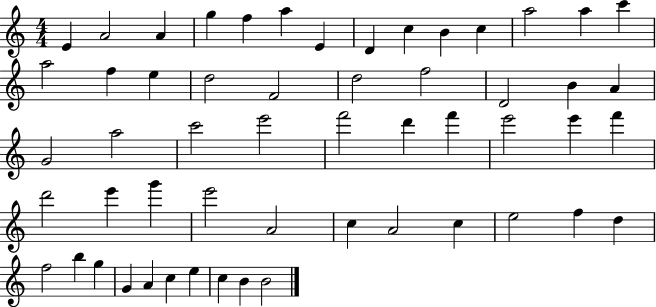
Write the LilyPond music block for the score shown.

{
  \clef treble
  \numericTimeSignature
  \time 4/4
  \key c \major
  e'4 a'2 a'4 | g''4 f''4 a''4 e'4 | d'4 c''4 b'4 c''4 | a''2 a''4 c'''4 | \break a''2 f''4 e''4 | d''2 f'2 | d''2 f''2 | d'2 b'4 a'4 | \break g'2 a''2 | c'''2 e'''2 | f'''2 d'''4 f'''4 | e'''2 e'''4 f'''4 | \break d'''2 e'''4 g'''4 | e'''2 a'2 | c''4 a'2 c''4 | e''2 f''4 d''4 | \break f''2 b''4 g''4 | g'4 a'4 c''4 e''4 | c''4 b'4 b'2 | \bar "|."
}